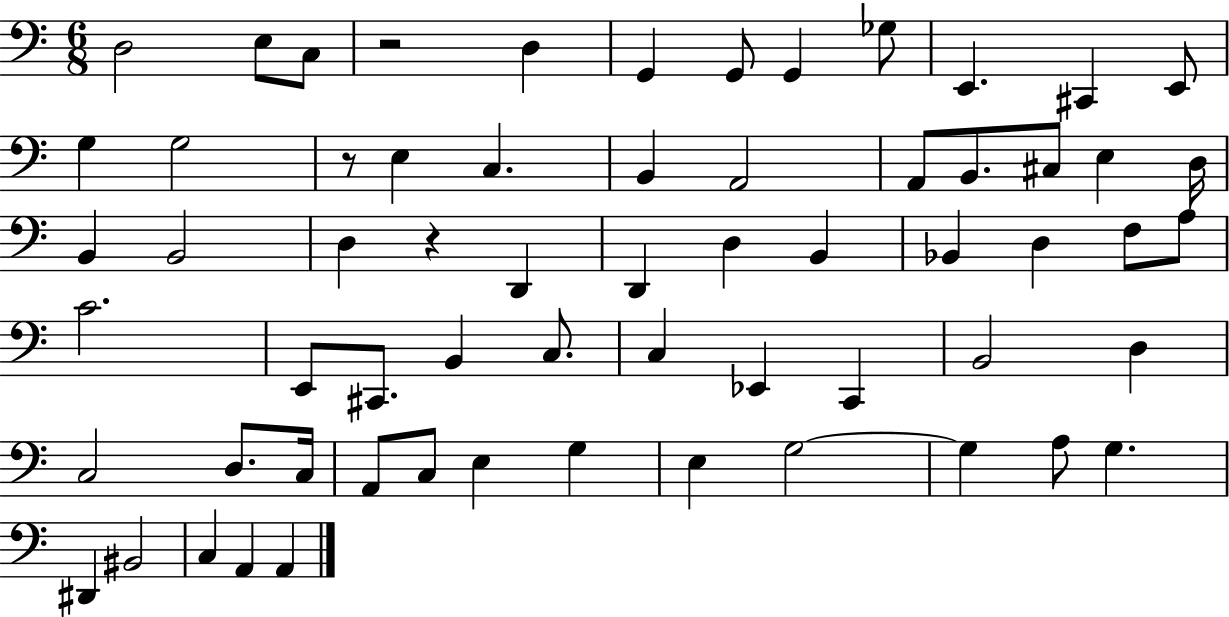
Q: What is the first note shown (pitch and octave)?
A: D3